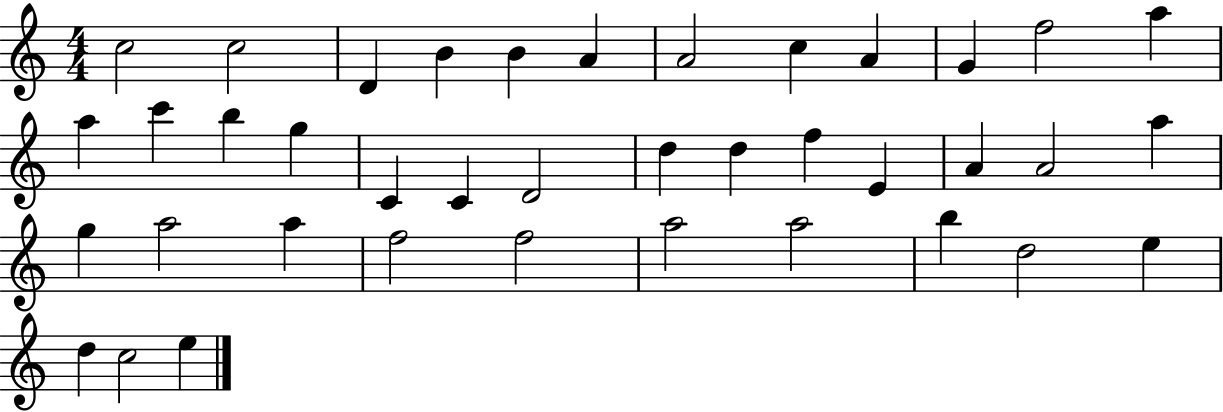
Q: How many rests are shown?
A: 0